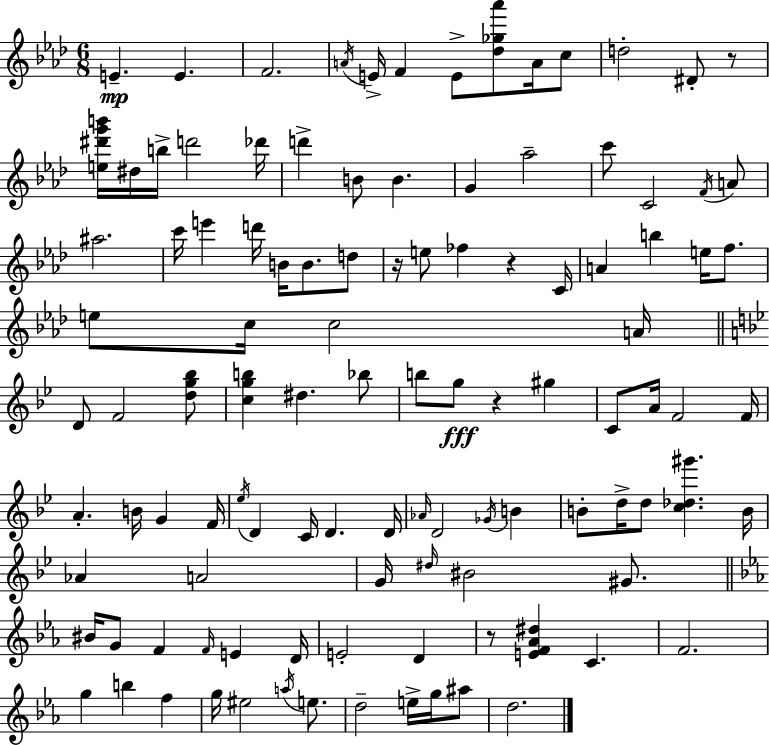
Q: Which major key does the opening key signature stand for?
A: Ab major